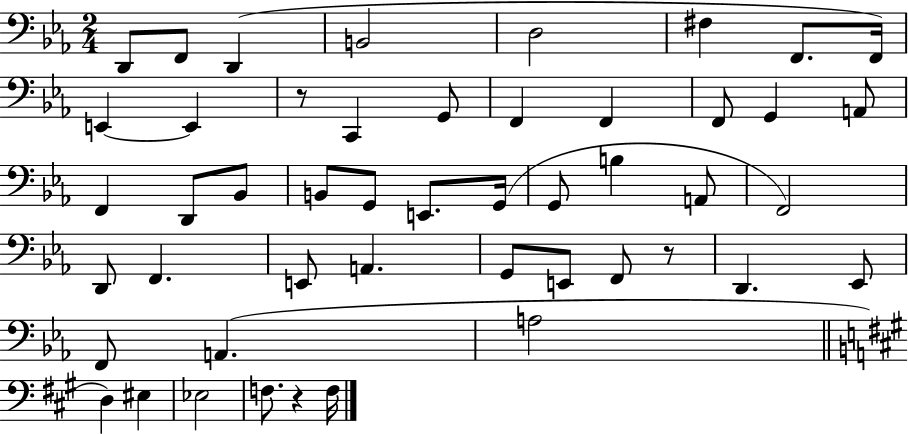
D2/e F2/e D2/q B2/h D3/h F#3/q F2/e. F2/s E2/q E2/q R/e C2/q G2/e F2/q F2/q F2/e G2/q A2/e F2/q D2/e Bb2/e B2/e G2/e E2/e. G2/s G2/e B3/q A2/e F2/h D2/e F2/q. E2/e A2/q. G2/e E2/e F2/e R/e D2/q. Eb2/e F2/e A2/q. A3/h D3/q E#3/q Eb3/h F3/e. R/q F3/s